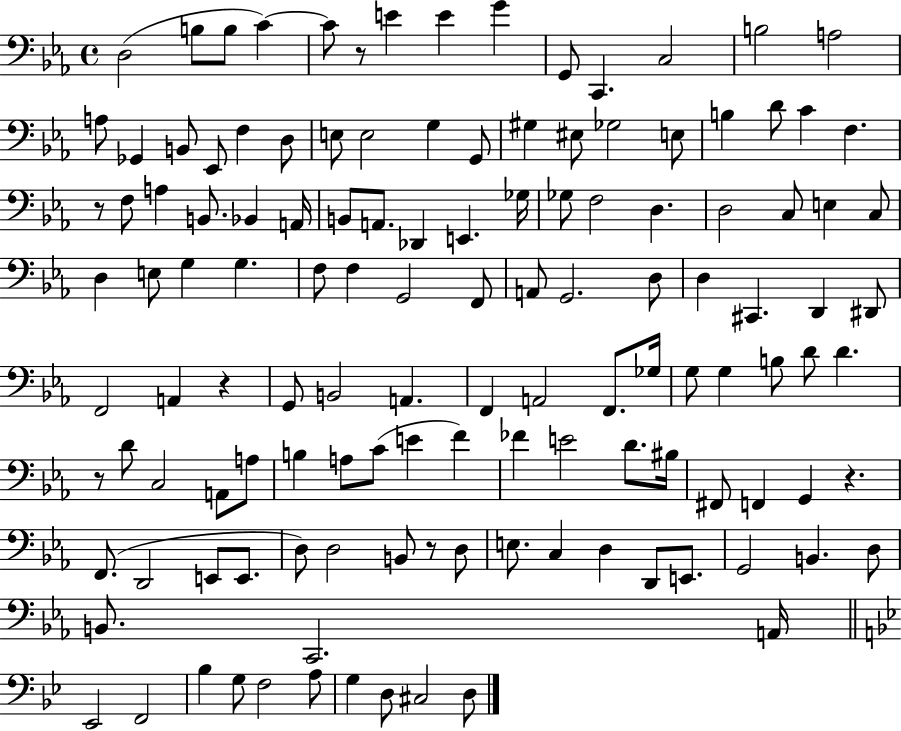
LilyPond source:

{
  \clef bass
  \time 4/4
  \defaultTimeSignature
  \key ees \major
  d2( b8 b8 c'4~) | c'8 r8 e'4 e'4 g'4 | g,8 c,4. c2 | b2 a2 | \break a8 ges,4 b,8 ees,8 f4 d8 | e8 e2 g4 g,8 | gis4 eis8 ges2 e8 | b4 d'8 c'4 f4. | \break r8 f8 a4 b,8. bes,4 a,16 | b,8 a,8. des,4 e,4. ges16 | ges8 f2 d4. | d2 c8 e4 c8 | \break d4 e8 g4 g4. | f8 f4 g,2 f,8 | a,8 g,2. d8 | d4 cis,4. d,4 dis,8 | \break f,2 a,4 r4 | g,8 b,2 a,4. | f,4 a,2 f,8. ges16 | g8 g4 b8 d'8 d'4. | \break r8 d'8 c2 a,8 a8 | b4 a8 c'8( e'4 f'4) | fes'4 e'2 d'8. bis16 | fis,8 f,4 g,4 r4. | \break f,8.( d,2 e,8 e,8. | d8) d2 b,8 r8 d8 | e8. c4 d4 d,8 e,8. | g,2 b,4. d8 | \break b,8. c,2. a,16 | \bar "||" \break \key bes \major ees,2 f,2 | bes4 g8 f2 a8 | g4 d8 cis2 d8 | \bar "|."
}